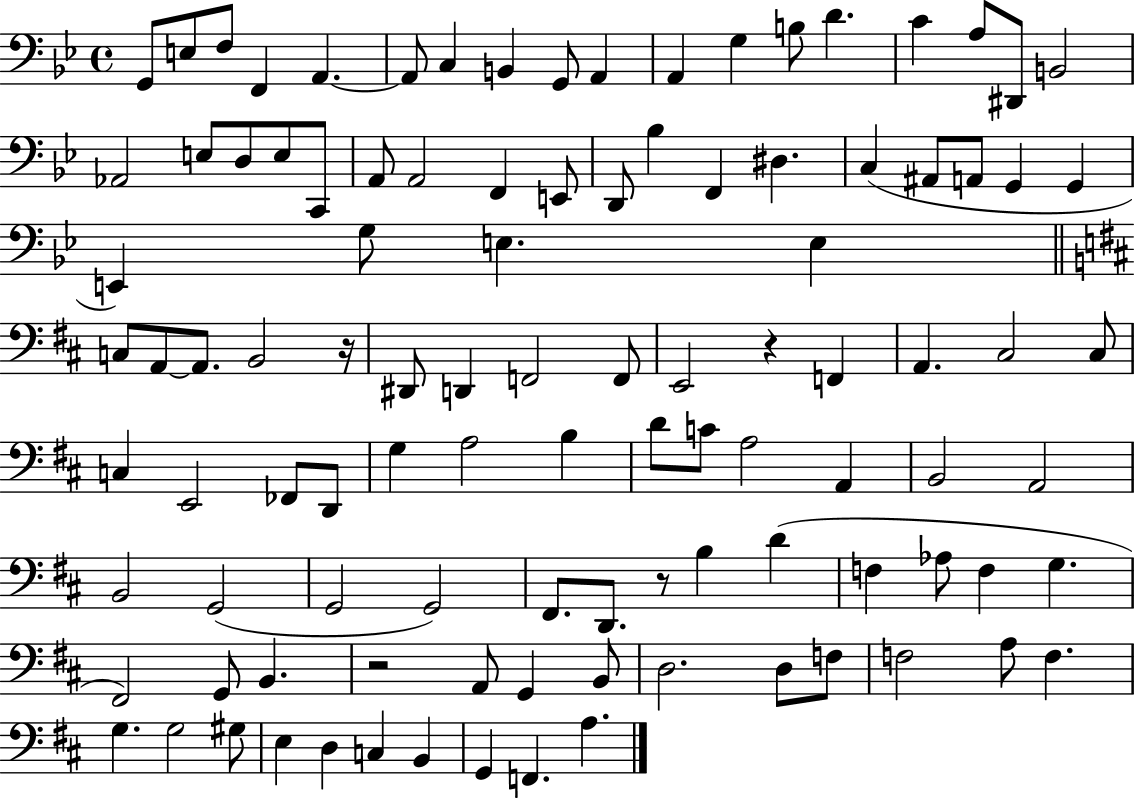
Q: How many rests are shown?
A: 4